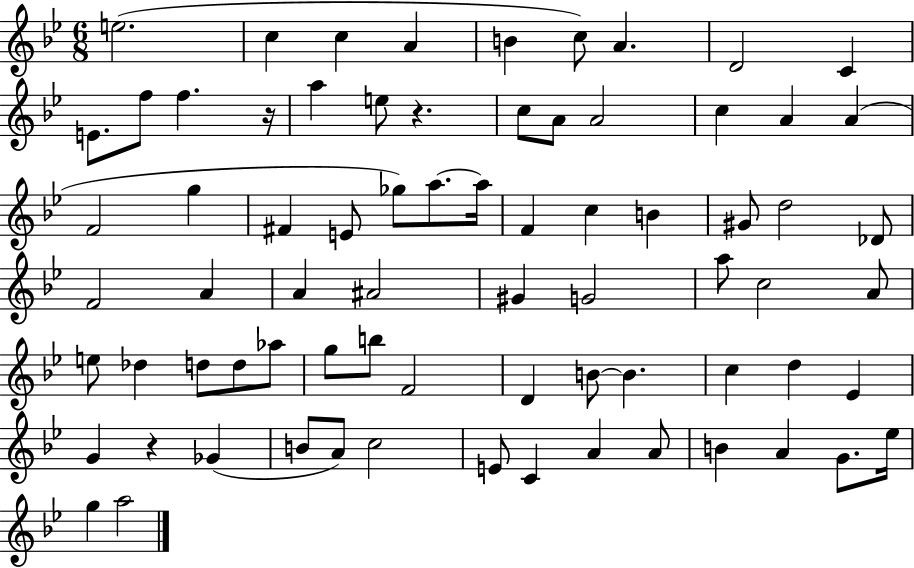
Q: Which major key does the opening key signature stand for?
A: Bb major